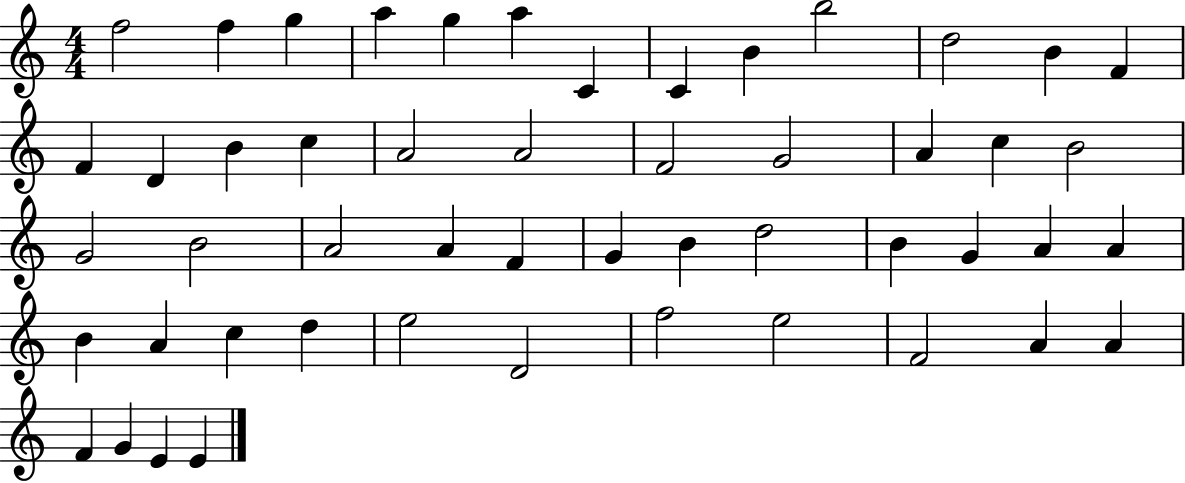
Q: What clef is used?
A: treble